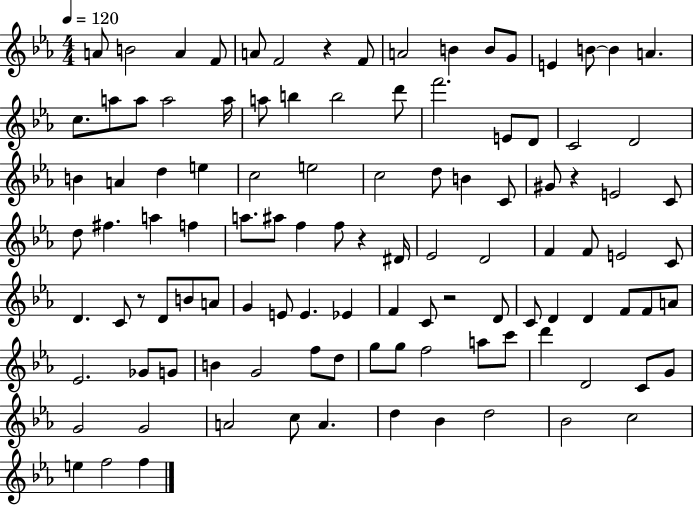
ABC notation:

X:1
T:
M:4/4
L:1/8
Q:1/4=120
K:Eb
=A =B4 =A2 F | =A F4 z2 F | =A4 =B2 =B G | =E2 =B- =B2 =A3 |
c3/2 =a =a =a4 =a/2 | =a =b2 =b4 d' | f'6 =E D | C4 D4 |
=B2 =A2 d2 =e2 | c4 =e4 | c4 d =B2 C | ^G z2 =E4 C |
d ^f3 =a2 =f2 | =a3/2 ^a f2 f z2 ^D/2 | E4 D4 | F2 F =E4 C |
D3 C z D =B =A | G2 =E =E3 _E2 | F2 C z4 D | C D2 D2 F F =A |
E6 _G =G | =B2 G4 f d | g g f4 =a c' | d'2 D4 C G |
G4 G4 | =A4 c =A3 | d2 B2 d4 | B4 c4 |
=e2 f4 f2 |]